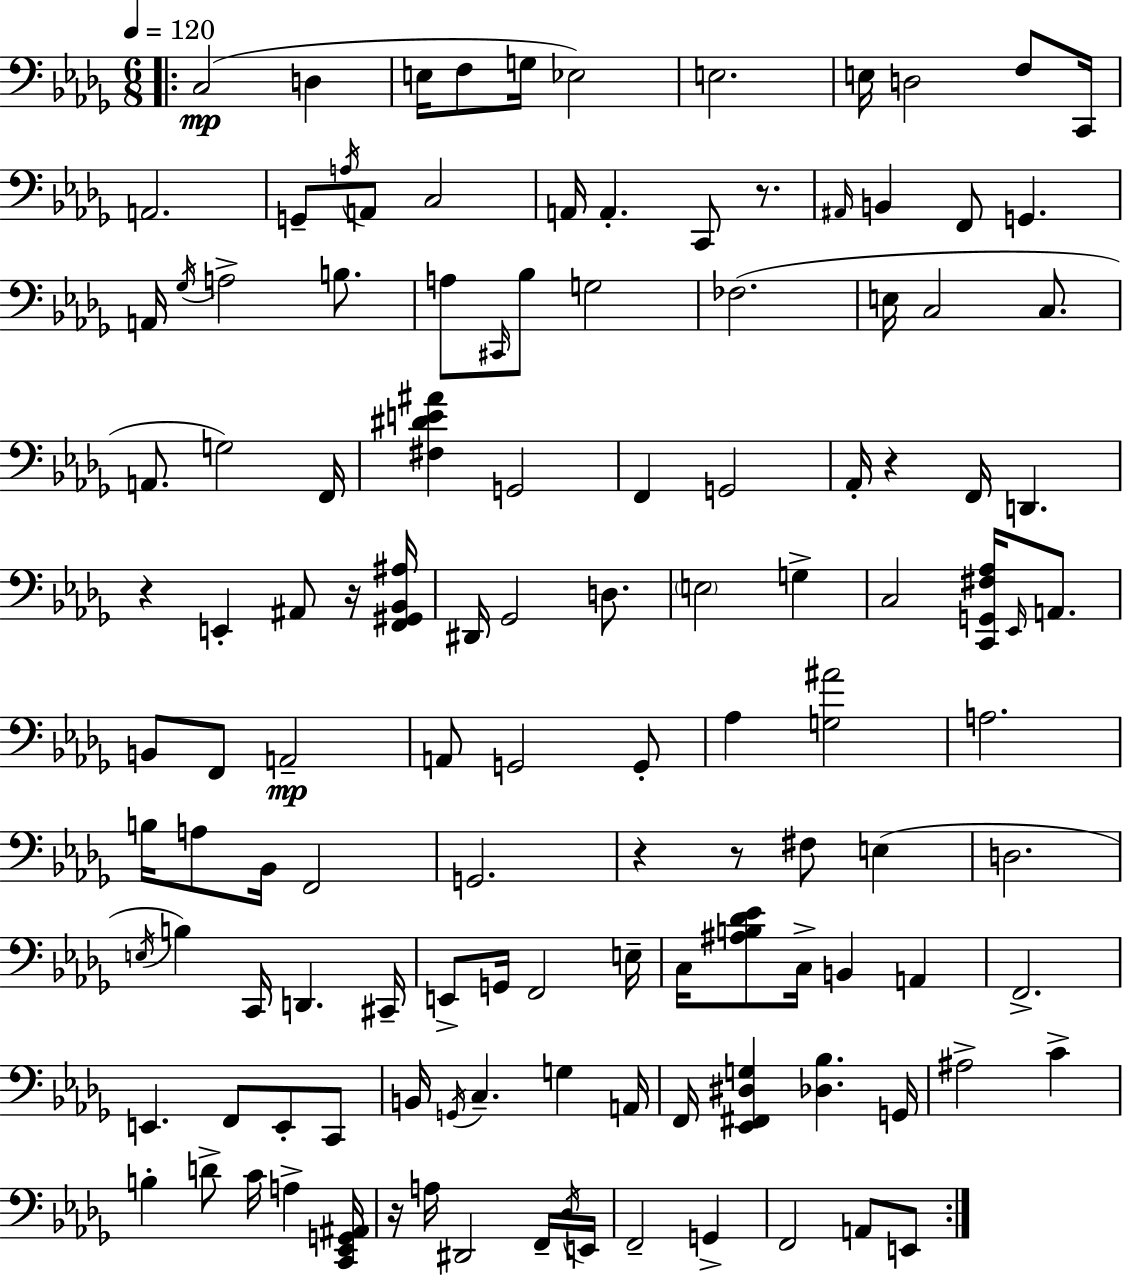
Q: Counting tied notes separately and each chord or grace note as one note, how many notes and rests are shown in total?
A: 126